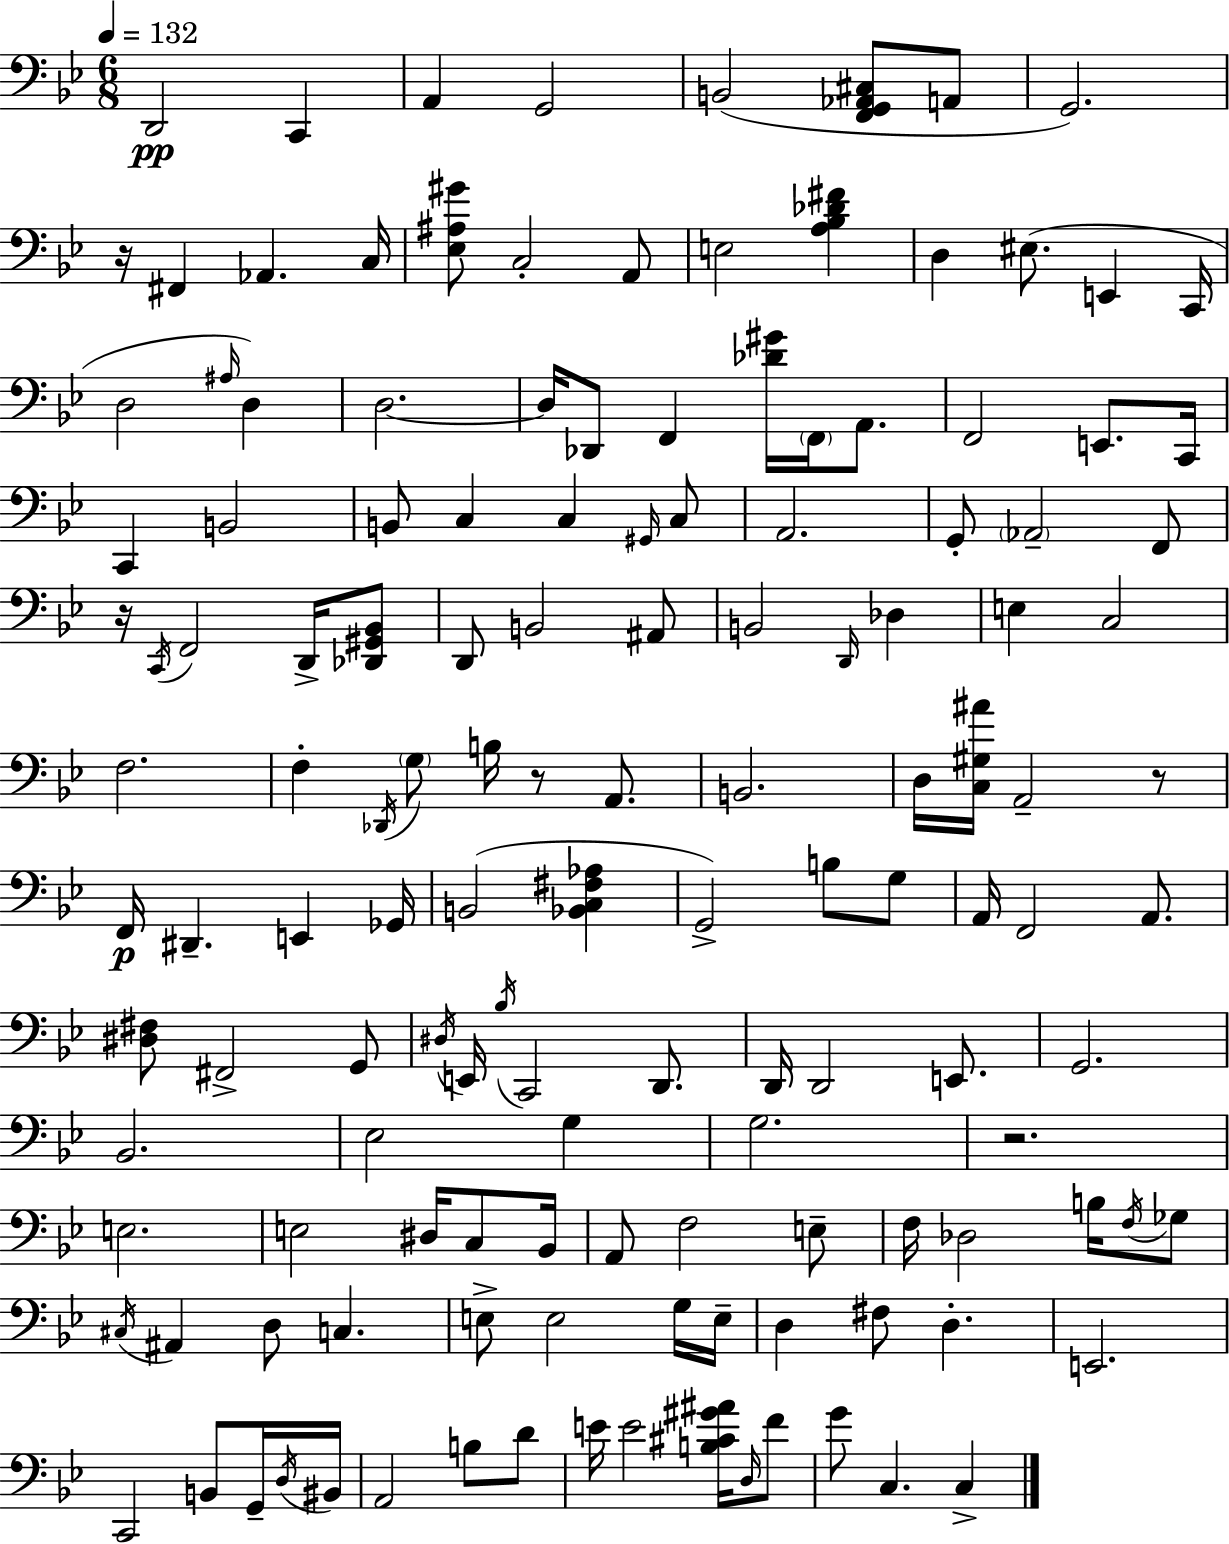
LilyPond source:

{
  \clef bass
  \numericTimeSignature
  \time 6/8
  \key g \minor
  \tempo 4 = 132
  d,2\pp c,4 | a,4 g,2 | b,2( <f, g, aes, cis>8 a,8 | g,2.) | \break r16 fis,4 aes,4. c16 | <ees ais gis'>8 c2-. a,8 | e2 <a bes des' fis'>4 | d4 eis8.( e,4 c,16 | \break d2 \grace { ais16 } d4) | d2.~ | d16 des,8 f,4 <des' gis'>16 \parenthesize f,16 a,8. | f,2 e,8. c,16 | \break c,4 b,2 | b,8 c4 c4 \grace { gis,16 } c8 | a,2. | g,8-. \parenthesize aes,2-- f,8 | \break r16 \acciaccatura { c,16 } f,2 d,16-> <des, gis, bes,>8 | d,8 b,2 ais,8 | b,2 \grace { d,16 } des4 | e4 c2 | \break f2. | f4-. \acciaccatura { des,16 } \parenthesize g8 b16 r8 a,8. | b,2. | d16 <c gis ais'>16 a,2-- r8 | \break f,16\p dis,4.-- e,4 ges,16 | b,2( <bes, c fis aes>4 | g,2->) b8 g8 | a,16 f,2 a,8. | \break <dis fis>8 fis,2-> g,8 | \acciaccatura { dis16 } e,16 \acciaccatura { bes16 } c,2 d,8. | d,16 d,2 e,8. | g,2. | \break bes,2. | ees2 g4 | g2. | r2. | \break e2. | e2 dis16 c8 bes,16 | a,8 f2 e8-- | f16 des2 b16 \acciaccatura { f16 } ges8 | \break \acciaccatura { cis16 } ais,4 d8 c4. | e8-> e2 g16 e16-- | d4 fis8 d4.-. | e,2. | \break c,2 b,8 g,16-- \acciaccatura { d16 } bis,16 | a,2 b8 d'8 | e'16 e'2 <b cis' gis' ais'>16 \grace { d16 } f'8 | g'8 c4. c4-> | \break \bar "|."
}